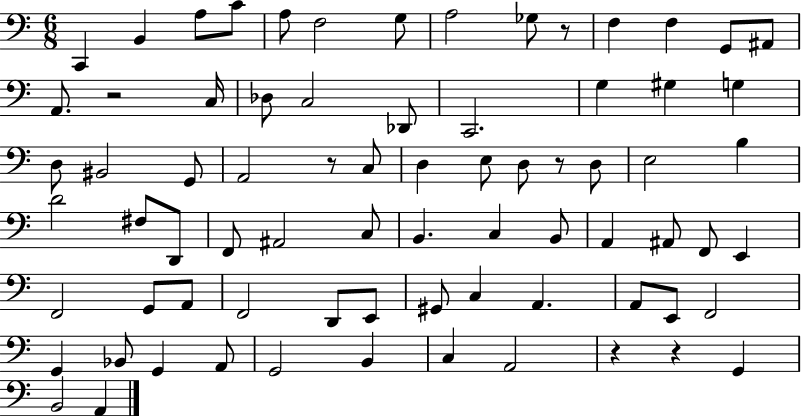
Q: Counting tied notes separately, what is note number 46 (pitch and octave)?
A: E2